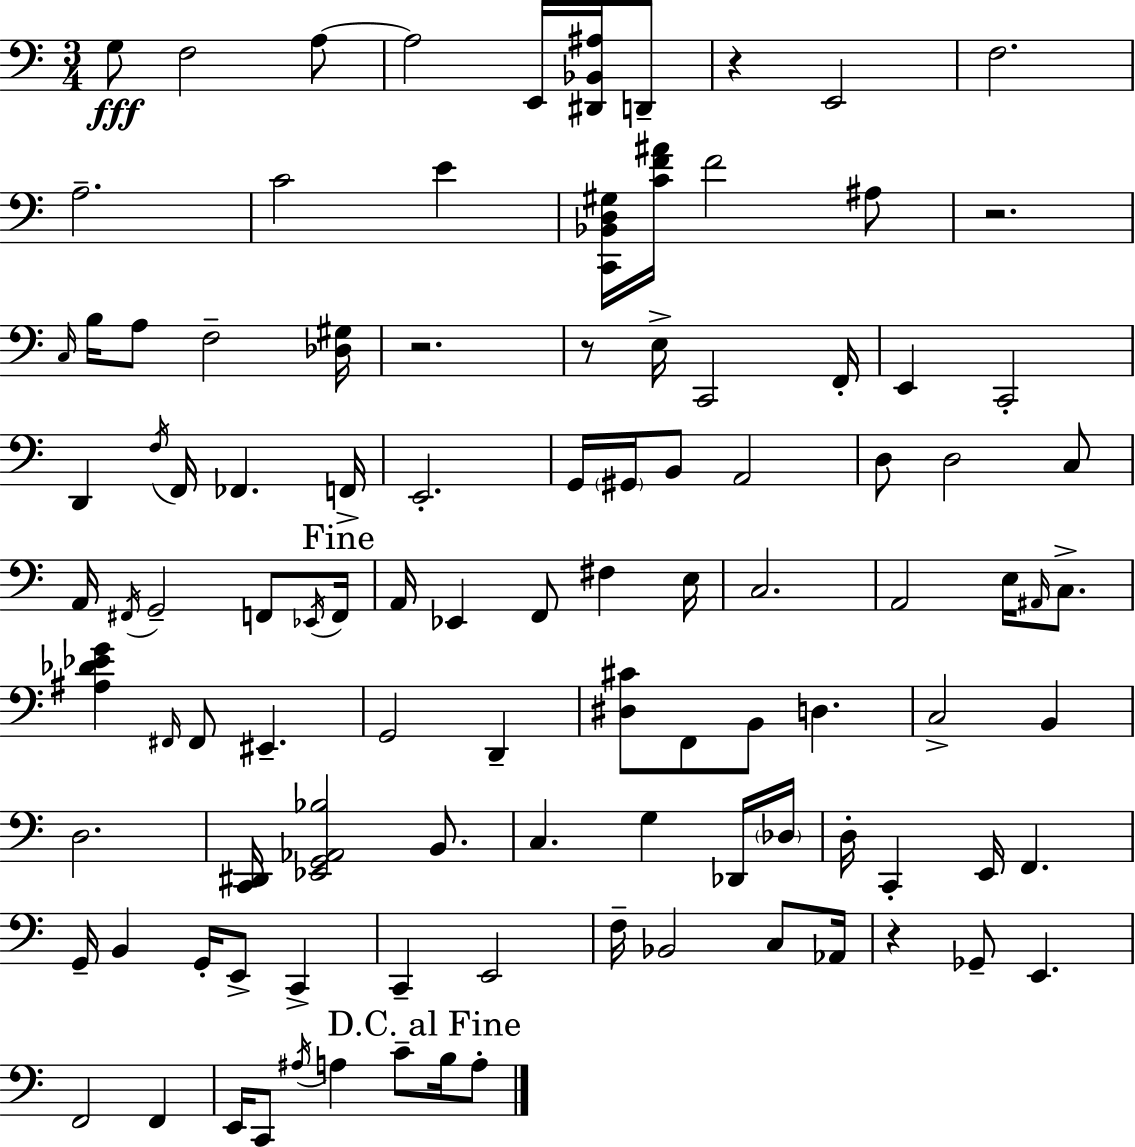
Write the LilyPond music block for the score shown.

{
  \clef bass
  \numericTimeSignature
  \time 3/4
  \key c \major
  g8\fff f2 a8~ | a2 e,16 <dis, bes, ais>16 d,8-- | r4 e,2 | f2. | \break a2.-- | c'2 e'4 | <c, bes, d gis>16 <c' f' ais'>16 f'2 ais8 | r2. | \break \grace { c16 } b16 a8 f2-- <des gis>16 | r2. | r8 e16-> c,2 f,16-. | e,4 c,2-. | \break d,4 \acciaccatura { f16 } f,16 fes,4. f,16-> | e,2.-. | g,16 \parenthesize gis,16 b,8 a,2 | d8 d2 c8 | \break a,16 \acciaccatura { fis,16 } g,2-- f,8 \acciaccatura { ees,16 } f,16 | \once \override Score.RehearsalMark.break-visibility = #begin-of-line-invisible \once \override Score.RehearsalMark.self-alignment-X = #RIGHT \mark "Fine" a,16 ees,4 f,8 fis4 e16 | c2. | a,2 e16 \grace { ais,16 } c8.-> | \break <ais des' ees' g'>4 \grace { fis,16 } fis,8 eis,4.-- | g,2 d,4-- | <dis cis'>8 f,8 b,8 d4. | c2-> b,4 | \break d2. | <c, dis,>16 <ees, g, aes, bes>2 b,8. | c4. g4 des,16 \parenthesize des16 | d16-. c,4-. e,16 f,4. | \break g,16-- b,4 g,16-. e,8-> c,4-> | c,4-- e,2 | f16-- bes,2 c8 aes,16 | r4 ges,8-- e,4. | \break f,2 f,4 | e,16 c,8 \acciaccatura { ais16 } a4 c'8-- b16 a8-. | \once \override Score.RehearsalMark.break-visibility = #begin-of-line-invisible \once \override Score.RehearsalMark.self-alignment-X = #RIGHT \mark "D.C. al Fine" \bar "|."
}